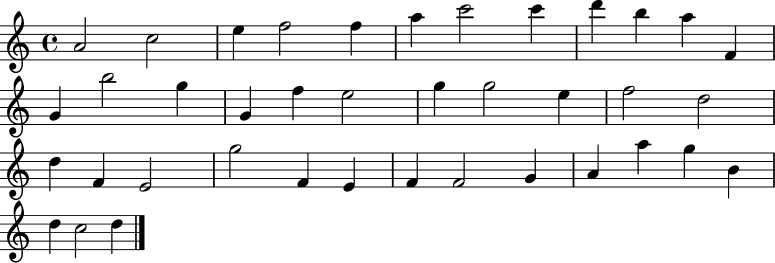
{
  \clef treble
  \time 4/4
  \defaultTimeSignature
  \key c \major
  a'2 c''2 | e''4 f''2 f''4 | a''4 c'''2 c'''4 | d'''4 b''4 a''4 f'4 | \break g'4 b''2 g''4 | g'4 f''4 e''2 | g''4 g''2 e''4 | f''2 d''2 | \break d''4 f'4 e'2 | g''2 f'4 e'4 | f'4 f'2 g'4 | a'4 a''4 g''4 b'4 | \break d''4 c''2 d''4 | \bar "|."
}